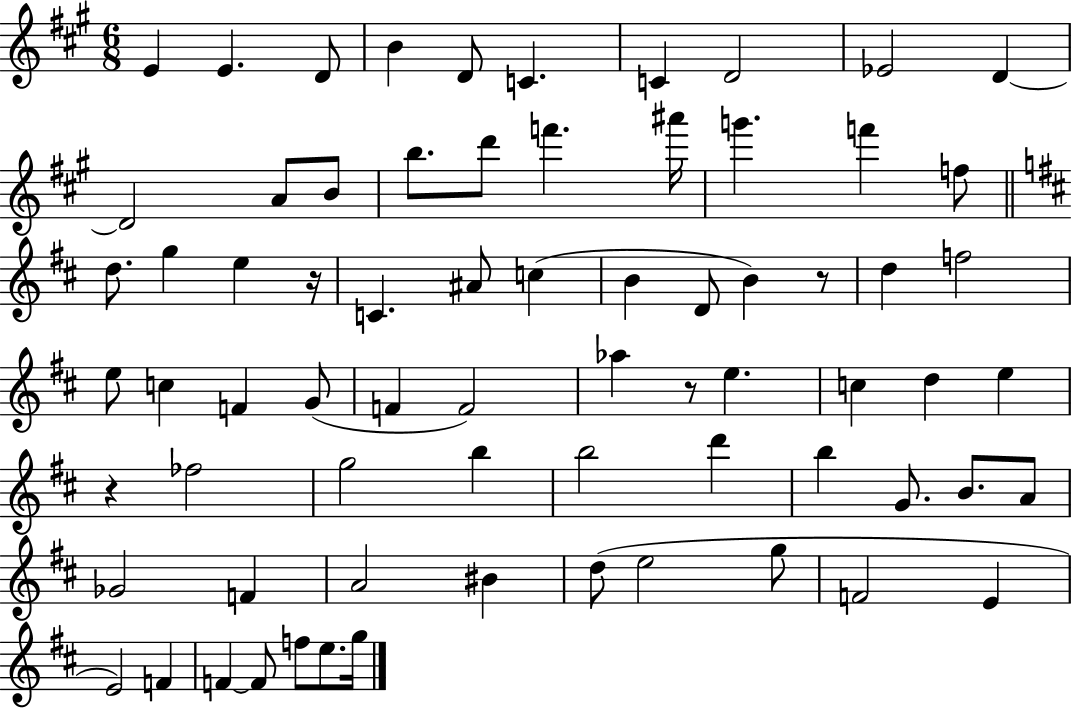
{
  \clef treble
  \numericTimeSignature
  \time 6/8
  \key a \major
  e'4 e'4. d'8 | b'4 d'8 c'4. | c'4 d'2 | ees'2 d'4~ | \break d'2 a'8 b'8 | b''8. d'''8 f'''4. ais'''16 | g'''4. f'''4 f''8 | \bar "||" \break \key d \major d''8. g''4 e''4 r16 | c'4. ais'8 c''4( | b'4 d'8 b'4) r8 | d''4 f''2 | \break e''8 c''4 f'4 g'8( | f'4 f'2) | aes''4 r8 e''4. | c''4 d''4 e''4 | \break r4 fes''2 | g''2 b''4 | b''2 d'''4 | b''4 g'8. b'8. a'8 | \break ges'2 f'4 | a'2 bis'4 | d''8( e''2 g''8 | f'2 e'4 | \break e'2) f'4 | f'4~ f'8 f''8 e''8. g''16 | \bar "|."
}